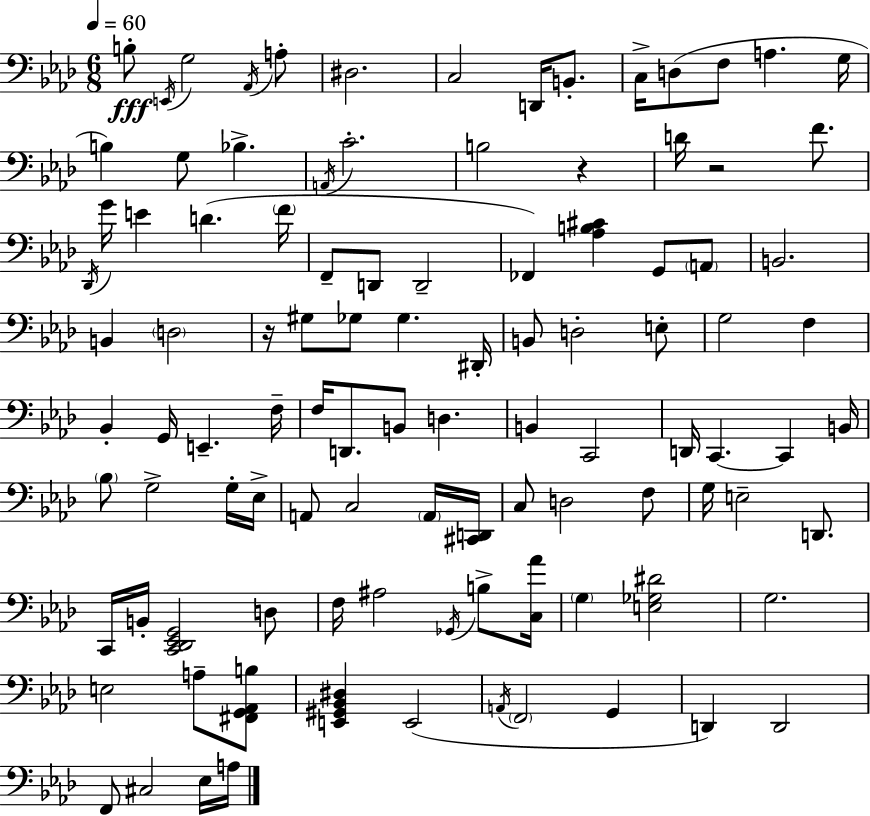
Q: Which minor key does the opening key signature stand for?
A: F minor